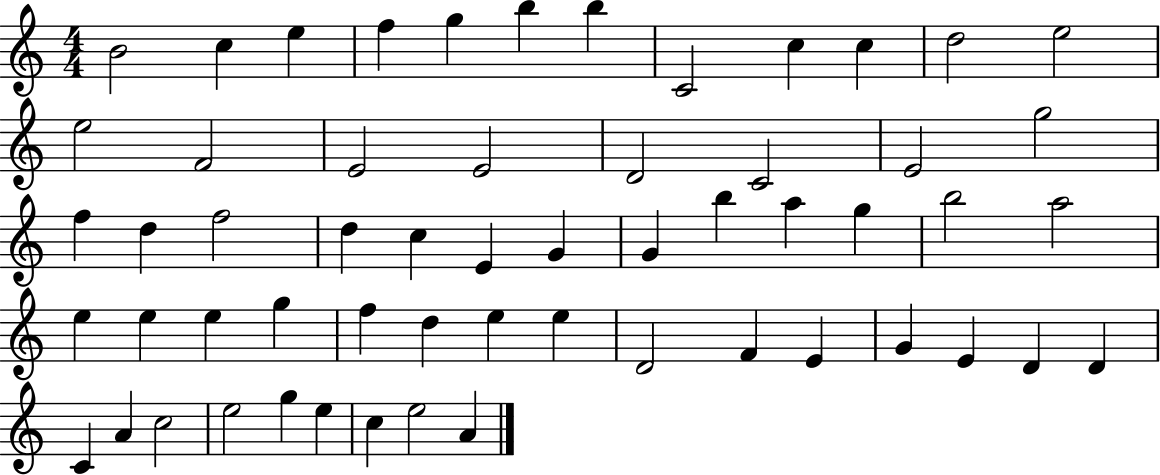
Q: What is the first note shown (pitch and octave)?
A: B4